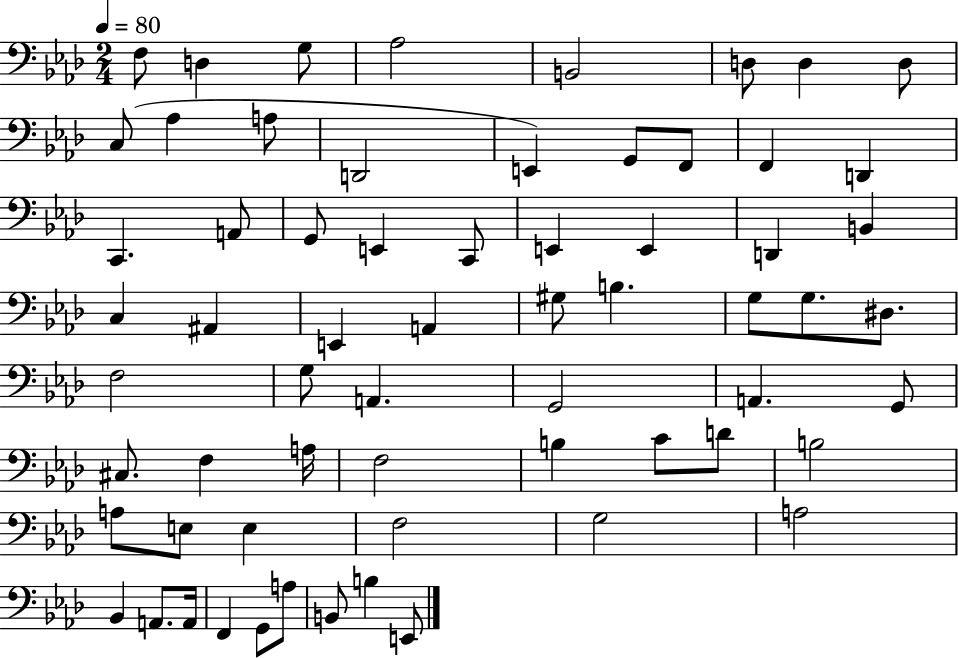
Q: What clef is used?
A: bass